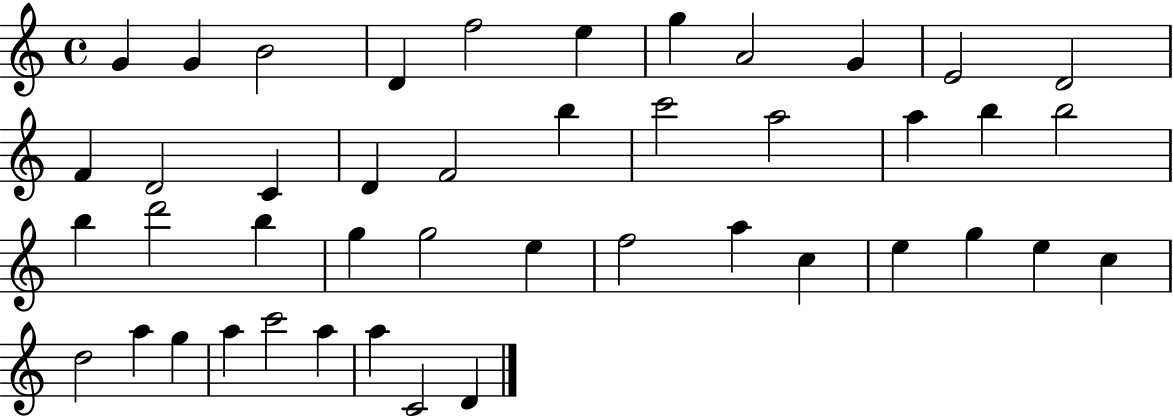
{
  \clef treble
  \time 4/4
  \defaultTimeSignature
  \key c \major
  g'4 g'4 b'2 | d'4 f''2 e''4 | g''4 a'2 g'4 | e'2 d'2 | \break f'4 d'2 c'4 | d'4 f'2 b''4 | c'''2 a''2 | a''4 b''4 b''2 | \break b''4 d'''2 b''4 | g''4 g''2 e''4 | f''2 a''4 c''4 | e''4 g''4 e''4 c''4 | \break d''2 a''4 g''4 | a''4 c'''2 a''4 | a''4 c'2 d'4 | \bar "|."
}